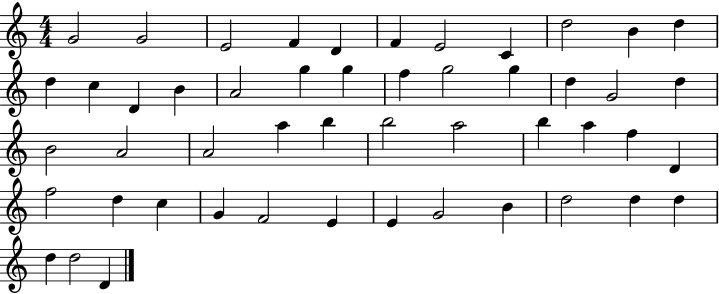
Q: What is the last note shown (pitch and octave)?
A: D4